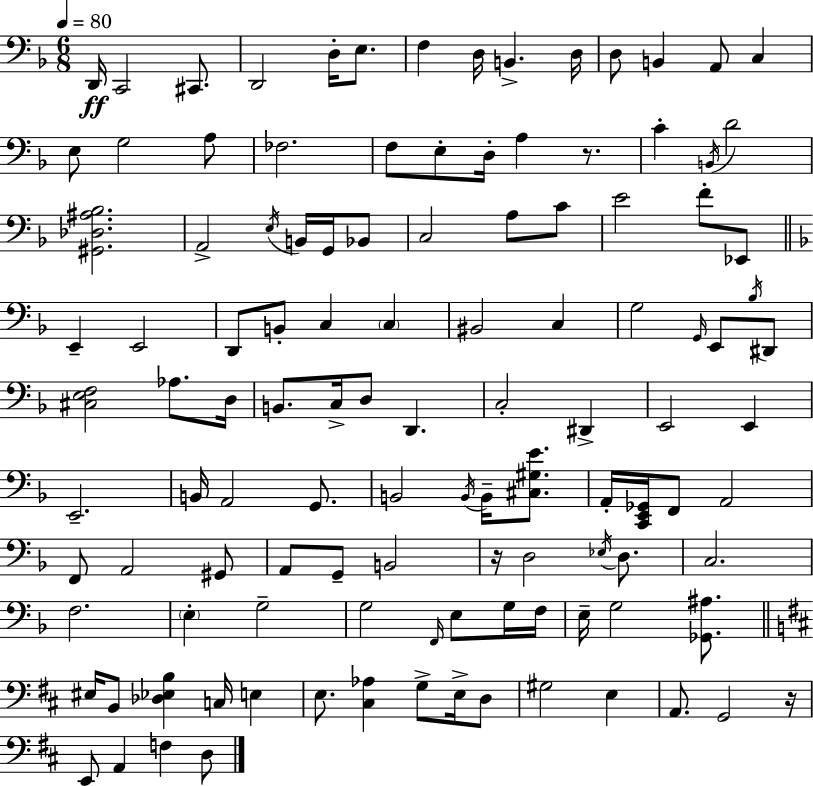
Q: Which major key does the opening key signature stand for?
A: F major